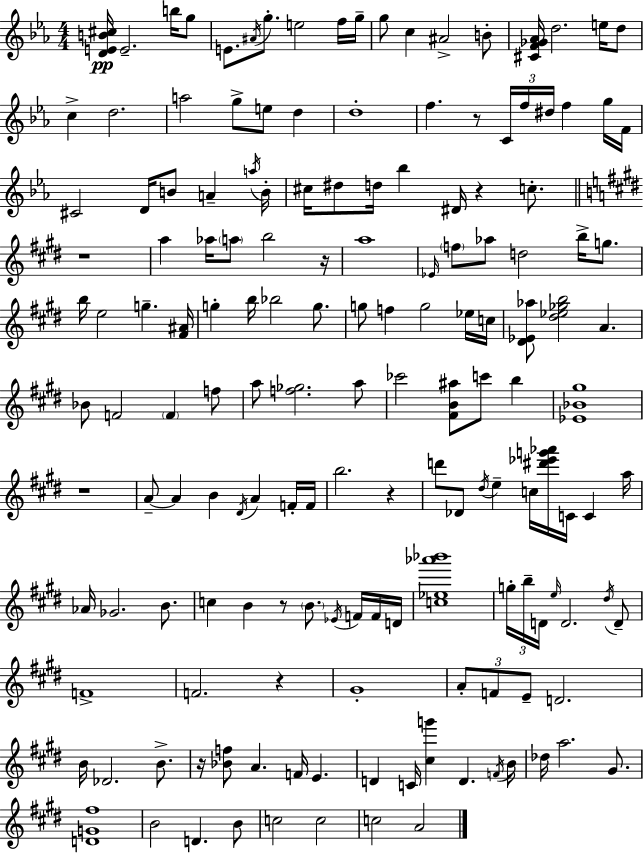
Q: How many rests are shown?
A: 9